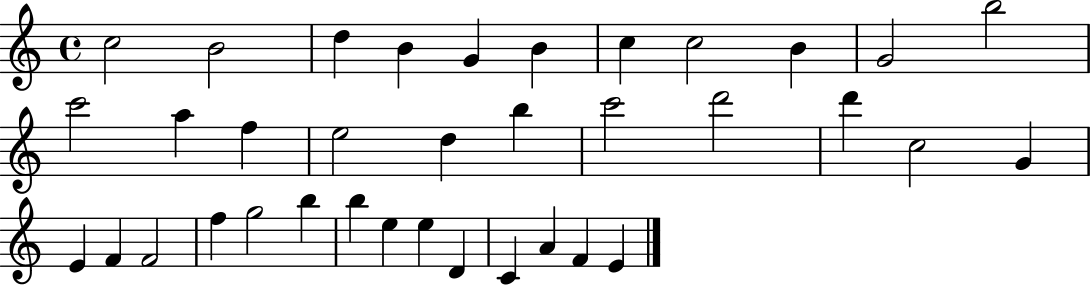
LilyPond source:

{
  \clef treble
  \time 4/4
  \defaultTimeSignature
  \key c \major
  c''2 b'2 | d''4 b'4 g'4 b'4 | c''4 c''2 b'4 | g'2 b''2 | \break c'''2 a''4 f''4 | e''2 d''4 b''4 | c'''2 d'''2 | d'''4 c''2 g'4 | \break e'4 f'4 f'2 | f''4 g''2 b''4 | b''4 e''4 e''4 d'4 | c'4 a'4 f'4 e'4 | \break \bar "|."
}